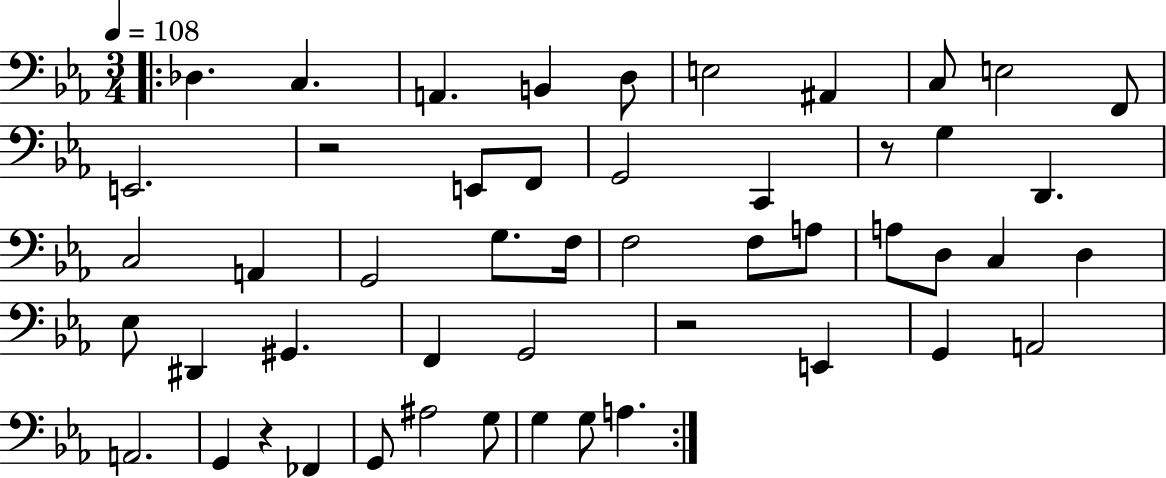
Db3/q. C3/q. A2/q. B2/q D3/e E3/h A#2/q C3/e E3/h F2/e E2/h. R/h E2/e F2/e G2/h C2/q R/e G3/q D2/q. C3/h A2/q G2/h G3/e. F3/s F3/h F3/e A3/e A3/e D3/e C3/q D3/q Eb3/e D#2/q G#2/q. F2/q G2/h R/h E2/q G2/q A2/h A2/h. G2/q R/q Fb2/q G2/e A#3/h G3/e G3/q G3/e A3/q.